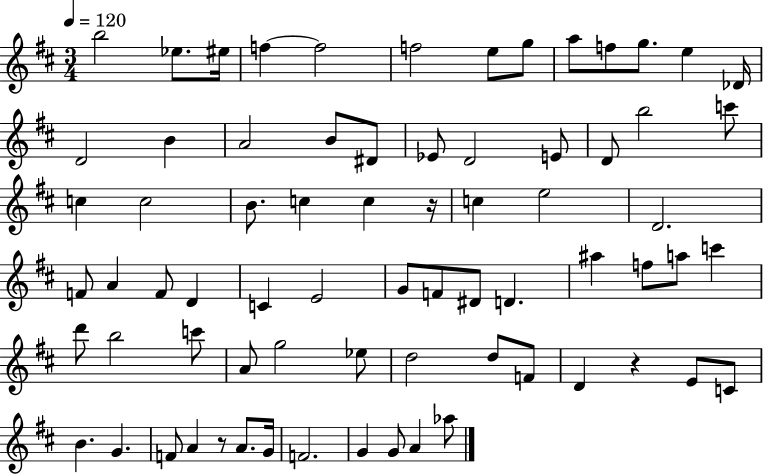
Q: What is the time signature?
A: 3/4